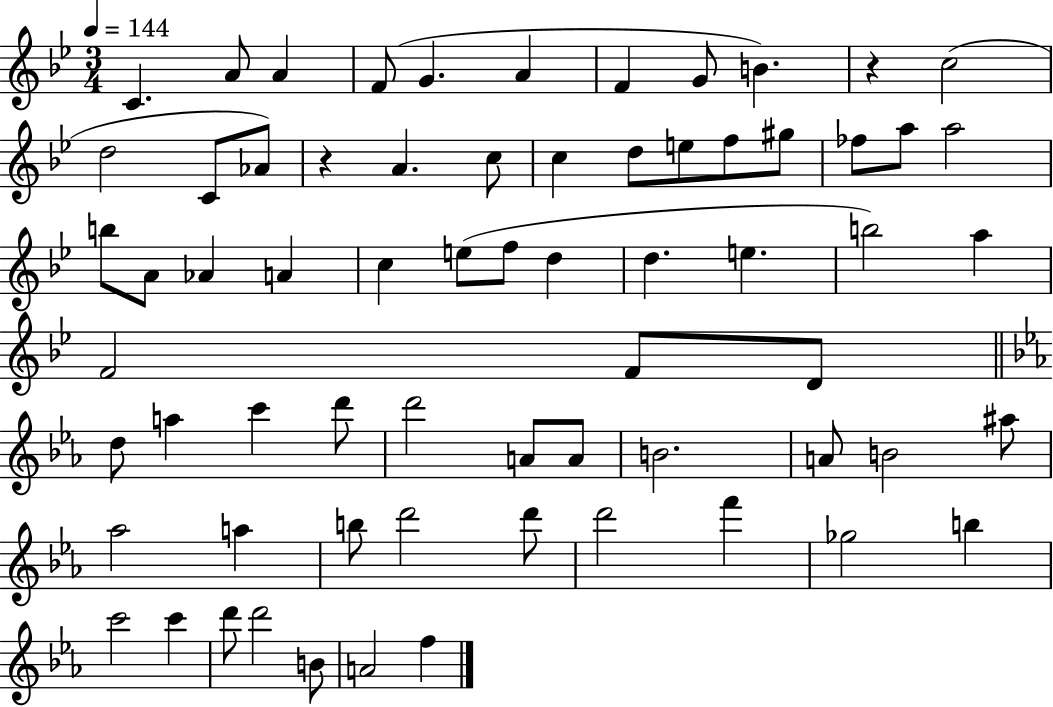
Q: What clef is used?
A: treble